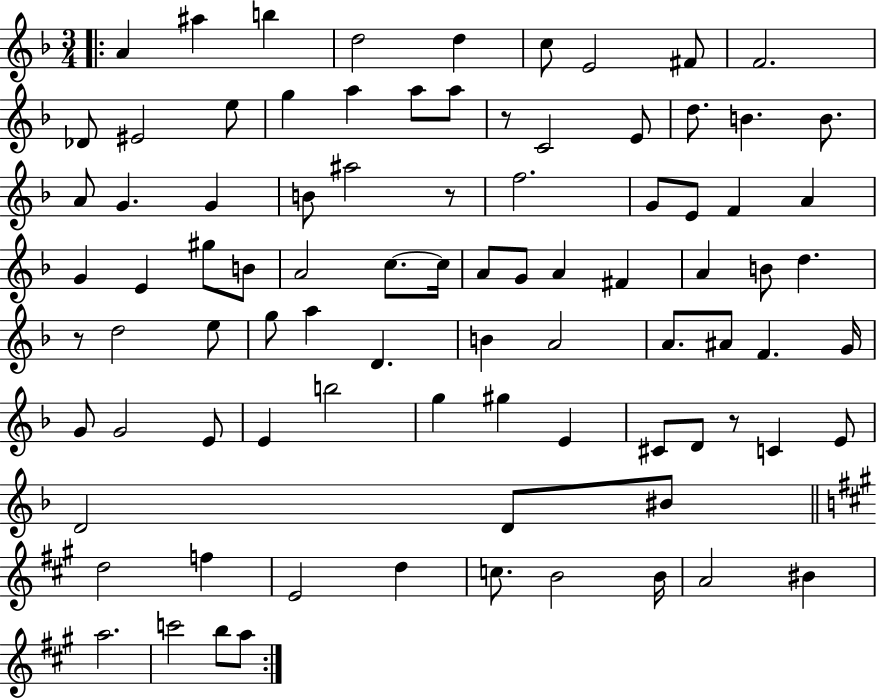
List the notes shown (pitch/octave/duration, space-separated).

A4/q A#5/q B5/q D5/h D5/q C5/e E4/h F#4/e F4/h. Db4/e E#4/h E5/e G5/q A5/q A5/e A5/e R/e C4/h E4/e D5/e. B4/q. B4/e. A4/e G4/q. G4/q B4/e A#5/h R/e F5/h. G4/e E4/e F4/q A4/q G4/q E4/q G#5/e B4/e A4/h C5/e. C5/s A4/e G4/e A4/q F#4/q A4/q B4/e D5/q. R/e D5/h E5/e G5/e A5/q D4/q. B4/q A4/h A4/e. A#4/e F4/q. G4/s G4/e G4/h E4/e E4/q B5/h G5/q G#5/q E4/q C#4/e D4/e R/e C4/q E4/e D4/h D4/e B#4/e D5/h F5/q E4/h D5/q C5/e. B4/h B4/s A4/h B#4/q A5/h. C6/h B5/e A5/e